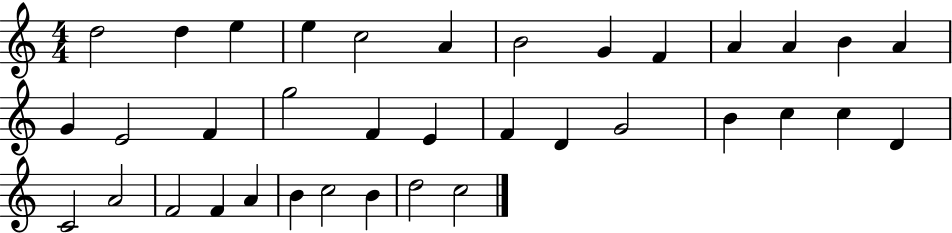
D5/h D5/q E5/q E5/q C5/h A4/q B4/h G4/q F4/q A4/q A4/q B4/q A4/q G4/q E4/h F4/q G5/h F4/q E4/q F4/q D4/q G4/h B4/q C5/q C5/q D4/q C4/h A4/h F4/h F4/q A4/q B4/q C5/h B4/q D5/h C5/h